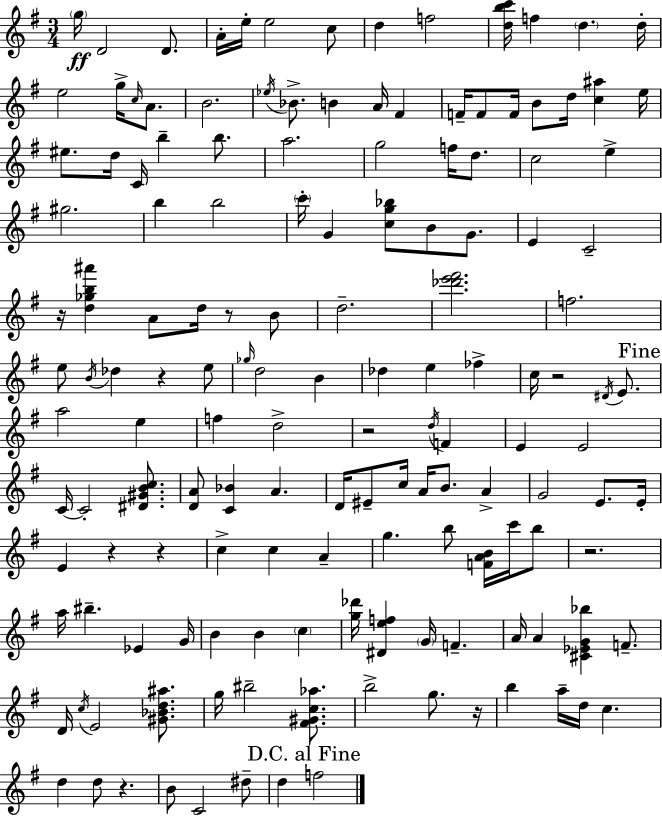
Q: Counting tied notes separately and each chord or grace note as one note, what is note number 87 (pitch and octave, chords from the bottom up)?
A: E#4